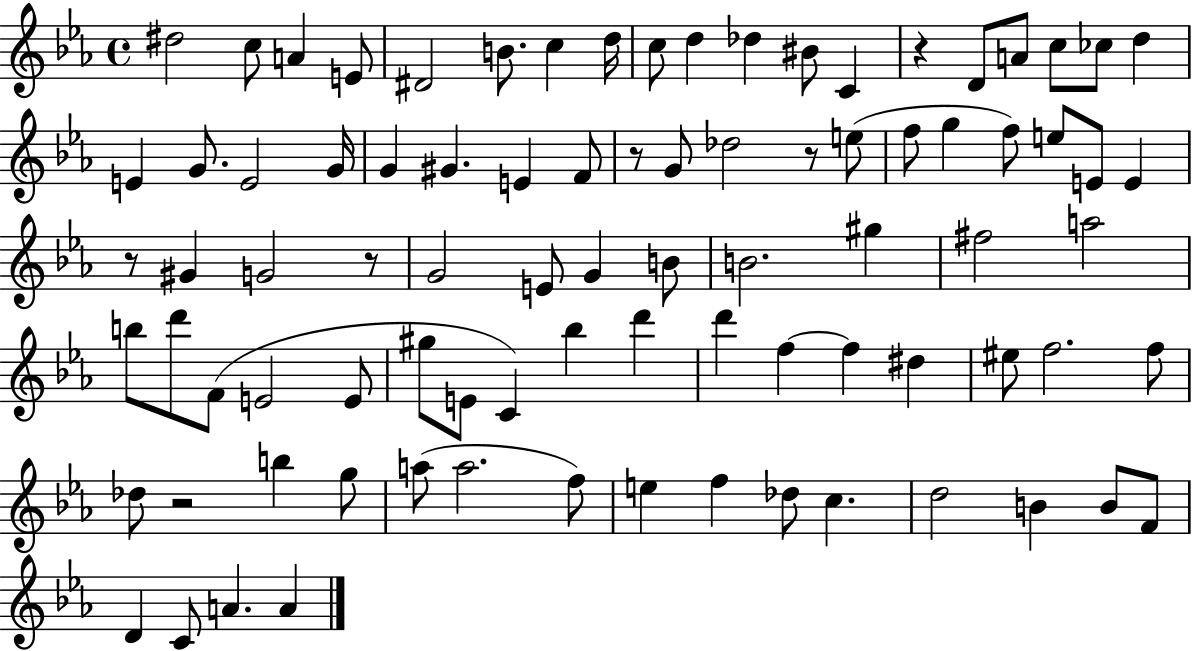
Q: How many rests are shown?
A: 6